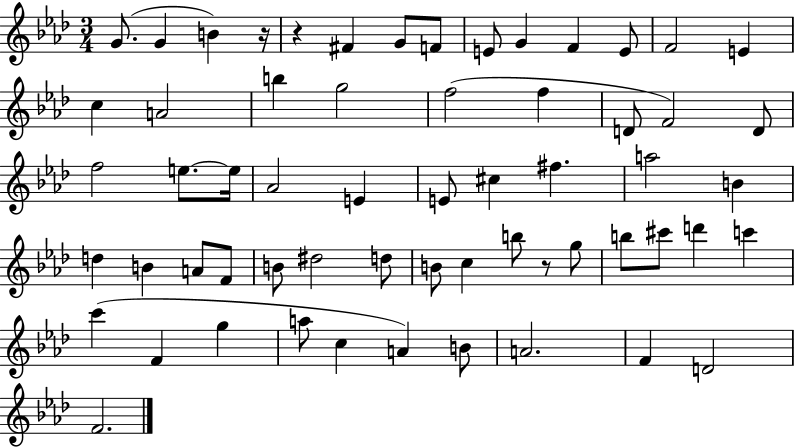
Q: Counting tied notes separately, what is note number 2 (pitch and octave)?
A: G4